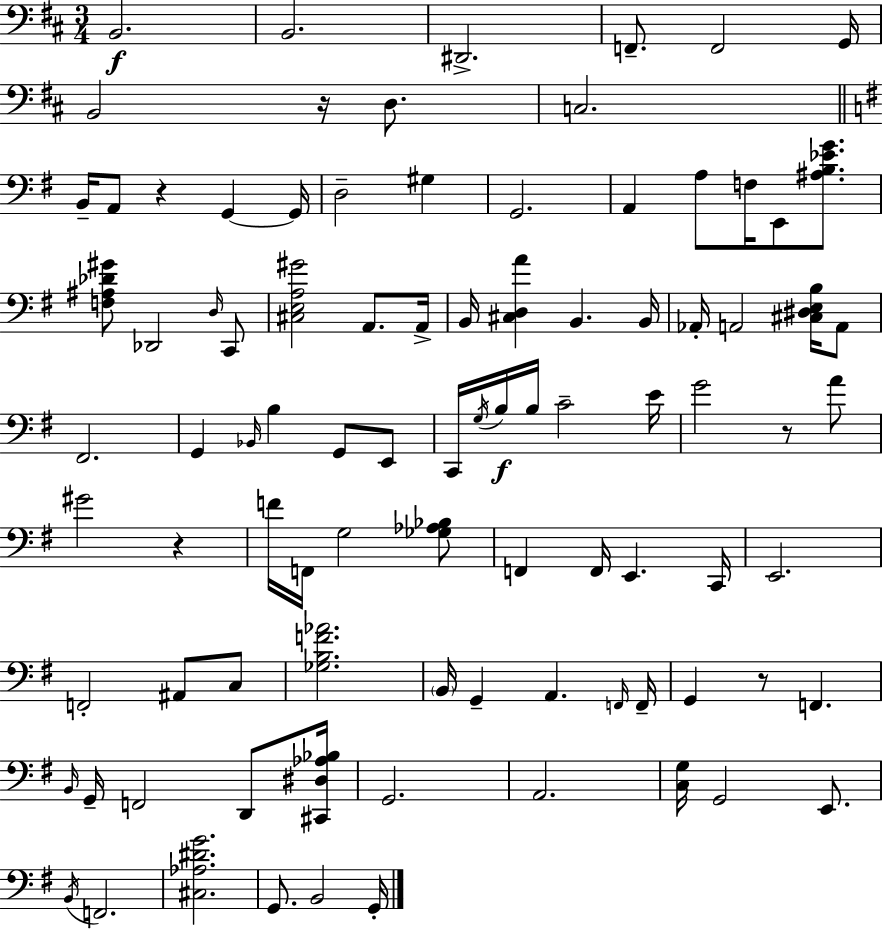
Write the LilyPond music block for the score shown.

{
  \clef bass
  \numericTimeSignature
  \time 3/4
  \key d \major
  b,2.\f | b,2. | dis,2.-> | f,8.-- f,2 g,16 | \break b,2 r16 d8. | c2. | \bar "||" \break \key g \major b,16-- a,8 r4 g,4~ g,16 | d2-- gis4 | g,2. | a,4 a8 f16 e,8 <ais b ees' g'>8. | \break <f ais des' gis'>8 des,2 \grace { d16 } c,8 | <cis e a gis'>2 a,8. a,16-> | b,16 <cis d a'>4 b,4. b,16 | aes,16-. a,2 <cis dis e b>16 a,8 | \break fis,2. | g,4 \grace { bes,16 } b4 g,8 e,8 | c,16 \acciaccatura { g16 } b16\f b16 c'2-- e'16 | g'2 r8 a'8 | \break gis'2 r4 | f'16 f,16 g2 <ges aes bes>8 | f,4 f,16 e,4. c,16 | e,2. | \break f,2-. ais,8 c8 | <ges b f' aes'>2. | \parenthesize b,16 g,4-- a,4. \grace { f,16 } f,16-- | g,4 r8 f,4. | \break \grace { b,16 } g,16-- f,2 d,8 <cis, dis aes bes>16 | g,2. | a,2. | <c g>16 g,2 e,8. | \break \acciaccatura { b,16 } f,2. | <cis aes dis' g'>2. | g,8. b,2 g,16-. | \bar "|."
}